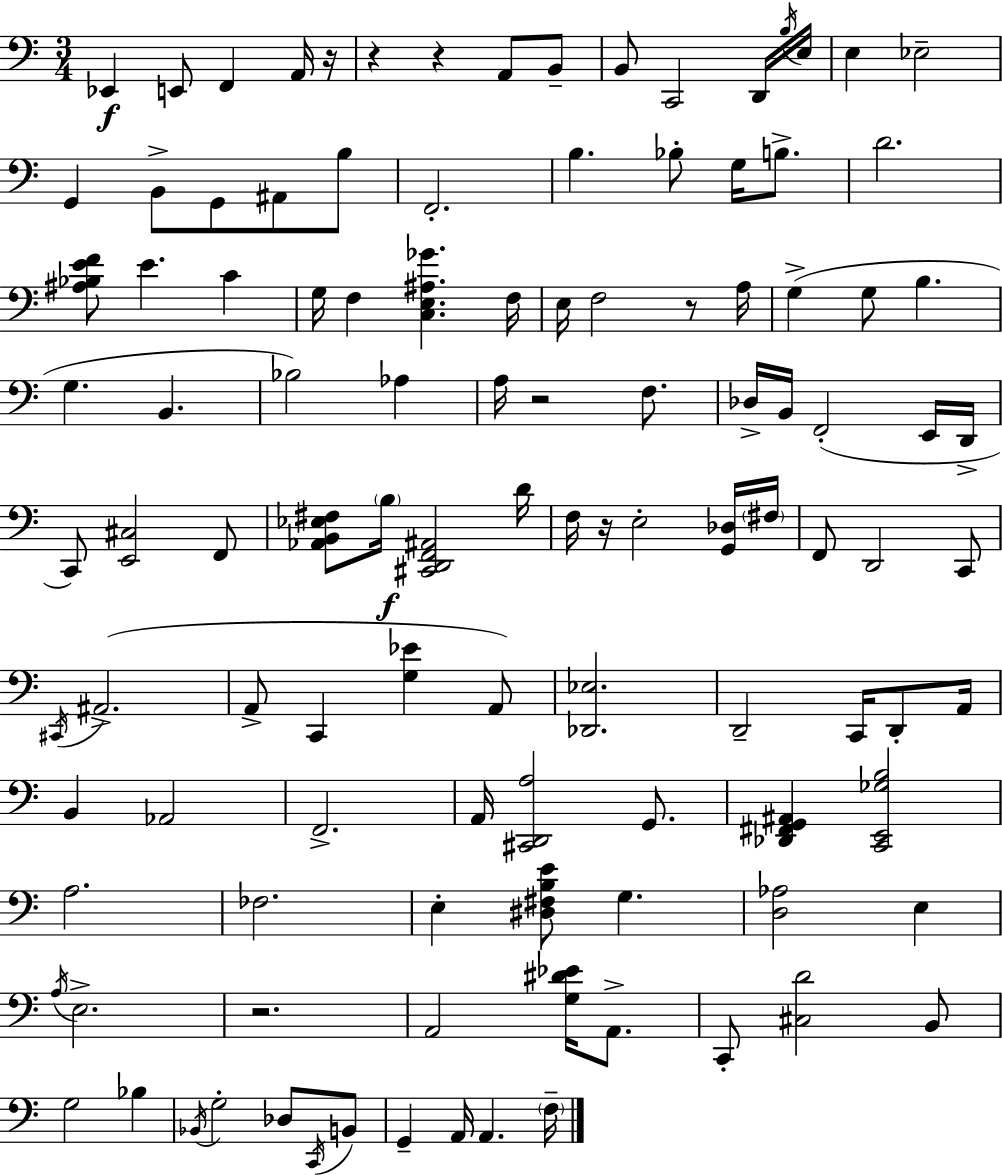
{
  \clef bass
  \numericTimeSignature
  \time 3/4
  \key a \minor
  ees,4\f e,8 f,4 a,16 r16 | r4 r4 a,8 b,8-- | b,8 c,2 d,16 \acciaccatura { b16 } e16 | e4 ees2-- | \break g,4 b,8-> g,8 ais,8 b8 | f,2.-. | b4. bes8-. g16 b8.-> | d'2. | \break <ais bes e' f'>8 e'4. c'4 | g16 f4 <c e ais ges'>4. f16 | e16 f2 r8 a16 | g4->( g8 b4. | \break g4. b,4. | bes2) aes4 | a16 r2 f8. | des16-> b,16 f,2-.( e,16 d,16-> | \break c,8) <e, cis>2 f,8 | <aes, b, ees fis>8 \parenthesize b16\f <cis, d, f, ais,>2 d'16 | f16 r16 e2-. <g, des>16 \parenthesize fis16 | f,8 d,2 c,8 | \break \acciaccatura { cis,16 } ais,2.->( | a,8-> c,4 <g ees'>4 a,8) | <des, ees>2. | d,2-- c,16 d,8-. a,16 | \break b,4 aes,2 | f,2.-> | a,16 <cis, d, a>2 g,8. | <des, fis, g, ais,>4 <c, e, ges b>2 | \break a2. | fes2. | e4-. <dis fis b e'>8 g4. | <d aes>2 e4 | \break \acciaccatura { a16 } e2.-> | r2. | a,2 <g dis' ees'>16 a,8.-> | c,8-. <cis d'>2 b,8 | \break g2 bes4 | \acciaccatura { bes,16 } g2-. des8 \acciaccatura { c,16 } b,8 | g,4-- a,16 a,4. \parenthesize f16-- | \bar "|."
}